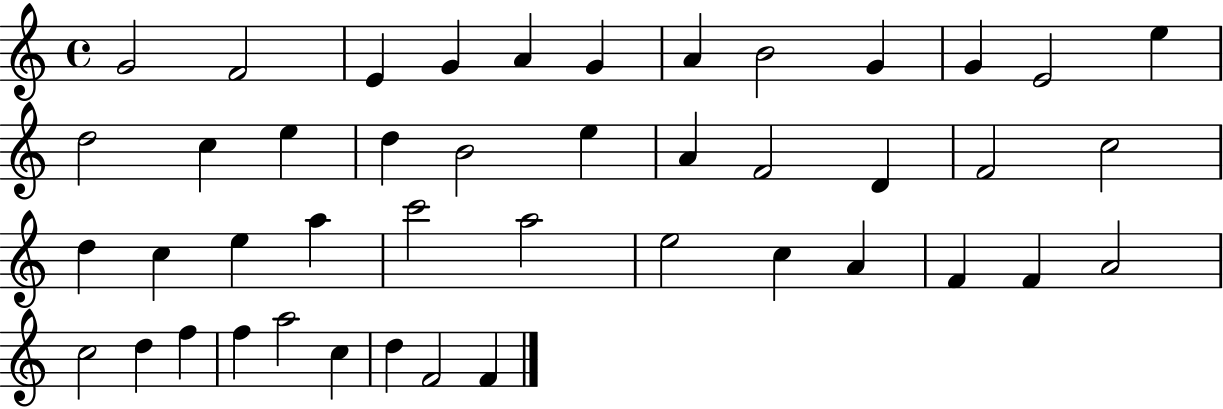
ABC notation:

X:1
T:
M:C
L:1/8
K:C
G4 F4 | E2 G2 A2 G2 | A2 B4 G2 | G2 E4 e2 |
d4 c2 e2 | d2 B4 e2 | A2 F4 D2 | F4 c4 |
d2 c2 e2 a2 | c'4 a4 | e4 c2 A2 | F2 F2 A4 |
c4 d2 f2 | f2 a4 c2 | d2 F4 F2 |]